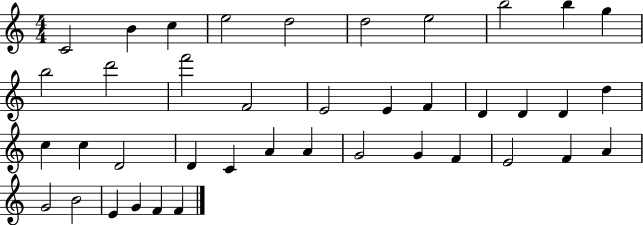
C4/h B4/q C5/q E5/h D5/h D5/h E5/h B5/h B5/q G5/q B5/h D6/h F6/h F4/h E4/h E4/q F4/q D4/q D4/q D4/q D5/q C5/q C5/q D4/h D4/q C4/q A4/q A4/q G4/h G4/q F4/q E4/h F4/q A4/q G4/h B4/h E4/q G4/q F4/q F4/q